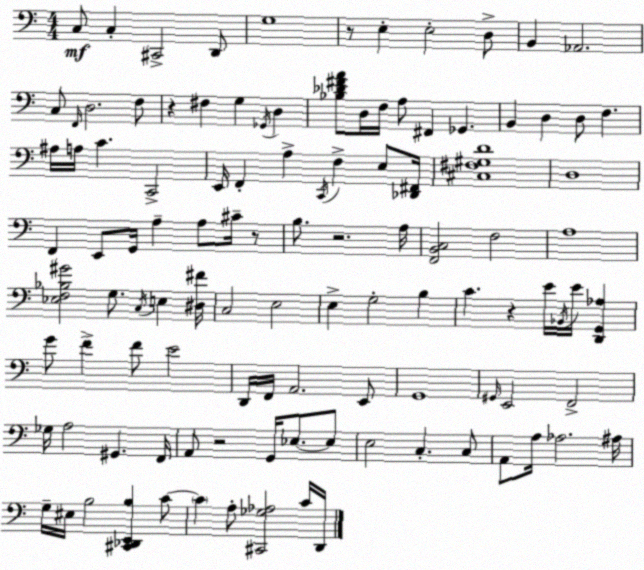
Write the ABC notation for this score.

X:1
T:
M:4/4
L:1/8
K:C clef=bass
!mf!C, .C,2 !accent!^C,,4 D,, | G,8 | z .E,2 .E,4 !accent!D, | B,,2 _A,,6 |
C, {F,,/2} D,6 F, | z2 ^F,2 G,2 {/_G,,/2} D,2 | [_B,_D^FA] =D,/2 =F,/2 A, ^F,,2 _G,,3 | B,,2 D,2 D, F,3 |
^A,/2 =A,/2 C3 !accent!C,,4 | E,,/2 .F,,2 !accent!A,2 {/C,,/2} !accent!F,2 E, [_D,,^F,,]/2 | [^C,^F,^G,D]8 | D,8 |
F,,2 E,, G,,/2 !tenuto!A,2 A, !tenuto!^C/2 z | B,3/2 z6 A,/2 | [F,,B,,C,]4 F,4 | A,8 |
[_E,F,_B,^G]4 =G,3/2 {/C,/2} =E,2 [^D,^F]/2 | C,4 E,4 | !accent!E,2 .G,4 B,2 | C3 z2 E/2 {/_B,,/2} E/2 [D,,G,,_A,]2 |
G !accent!F2 F E4 | D,,/2 F,,/2 A,,6 E,, | G,,8 | {^G,,/2} E,,4 !accent!F,,4 |
_G,/2 A,4 ^G,,3 F,,/2 | A,, z4 G,,/2 _E,3/2- _E, | E,4 .C,3 C, | A,, A,/2 _A,6 ^A,/2 |
!tenuto!G,/2 ^E,/2 B,4 [^C,,_D,,=E,,B,]2 =C- | C2 .A, [^C,,_G,_A,]4 =C/2 D,,/2 |]